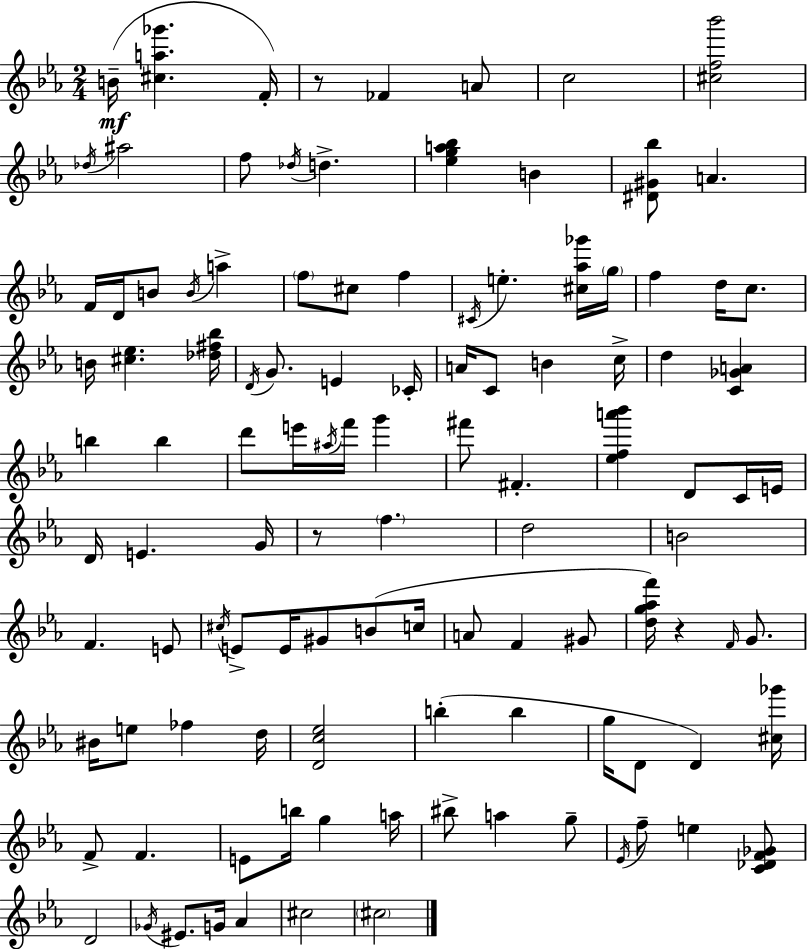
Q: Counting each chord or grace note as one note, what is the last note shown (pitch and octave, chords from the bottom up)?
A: C#5